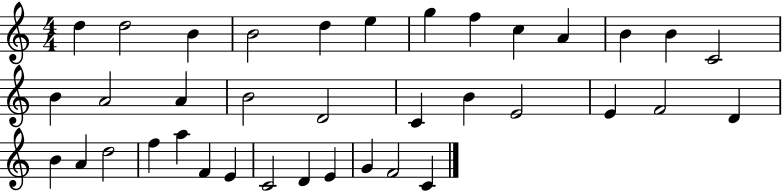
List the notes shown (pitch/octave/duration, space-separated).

D5/q D5/h B4/q B4/h D5/q E5/q G5/q F5/q C5/q A4/q B4/q B4/q C4/h B4/q A4/h A4/q B4/h D4/h C4/q B4/q E4/h E4/q F4/h D4/q B4/q A4/q D5/h F5/q A5/q F4/q E4/q C4/h D4/q E4/q G4/q F4/h C4/q